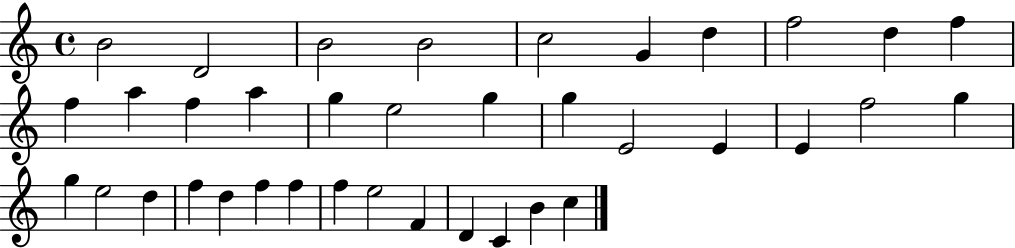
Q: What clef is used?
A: treble